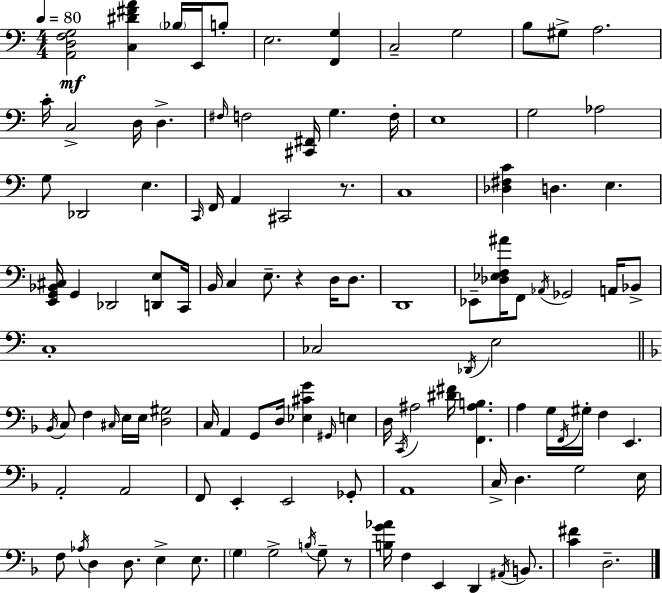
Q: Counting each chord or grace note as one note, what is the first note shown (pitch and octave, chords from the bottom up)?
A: [A2,D3,F3,G3]